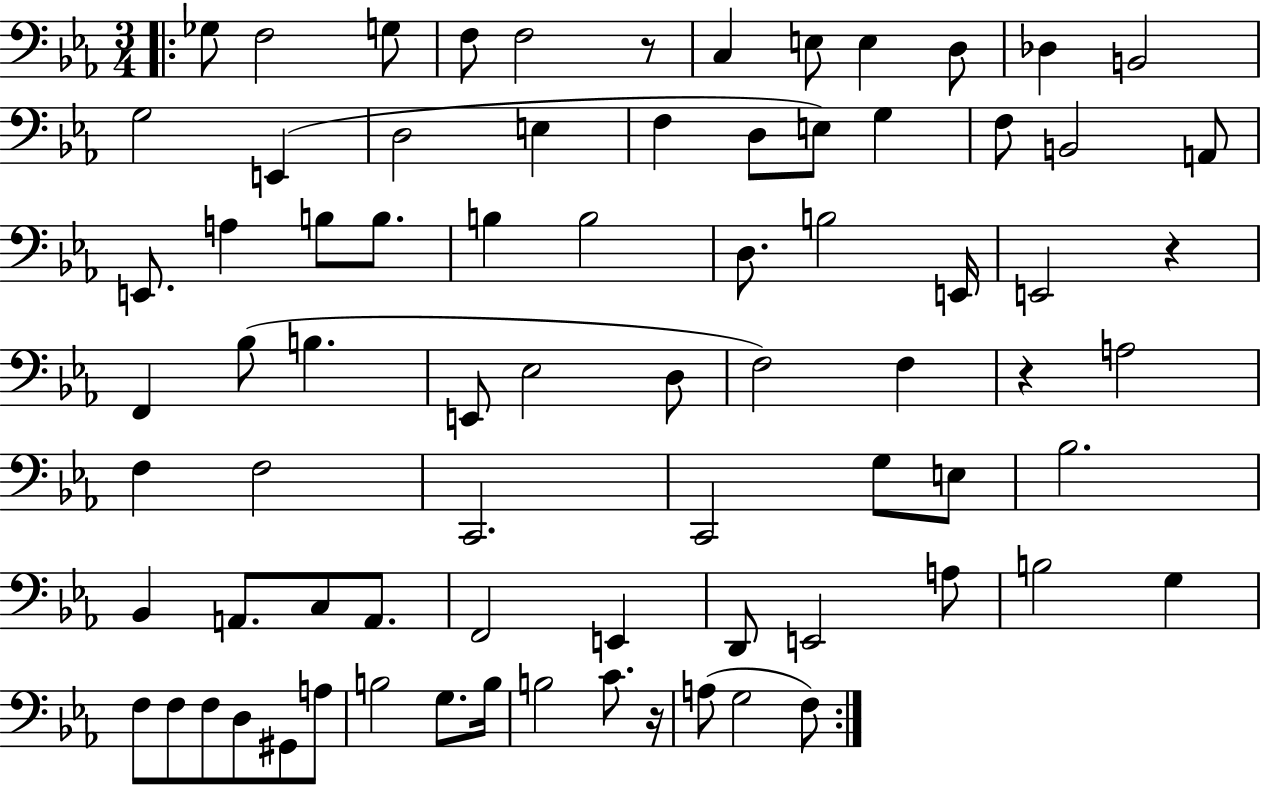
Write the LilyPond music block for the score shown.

{
  \clef bass
  \numericTimeSignature
  \time 3/4
  \key ees \major
  \repeat volta 2 { \bar ".|:" ges8 f2 g8 | f8 f2 r8 | c4 e8 e4 d8 | des4 b,2 | \break g2 e,4( | d2 e4 | f4 d8 e8) g4 | f8 b,2 a,8 | \break e,8. a4 b8 b8. | b4 b2 | d8. b2 e,16 | e,2 r4 | \break f,4 bes8( b4. | e,8 ees2 d8 | f2) f4 | r4 a2 | \break f4 f2 | c,2. | c,2 g8 e8 | bes2. | \break bes,4 a,8. c8 a,8. | f,2 e,4 | d,8 e,2 a8 | b2 g4 | \break f8 f8 f8 d8 gis,8 a8 | b2 g8. b16 | b2 c'8. r16 | a8( g2 f8) | \break }
}